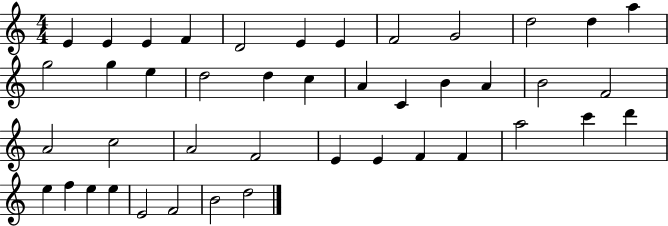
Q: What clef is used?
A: treble